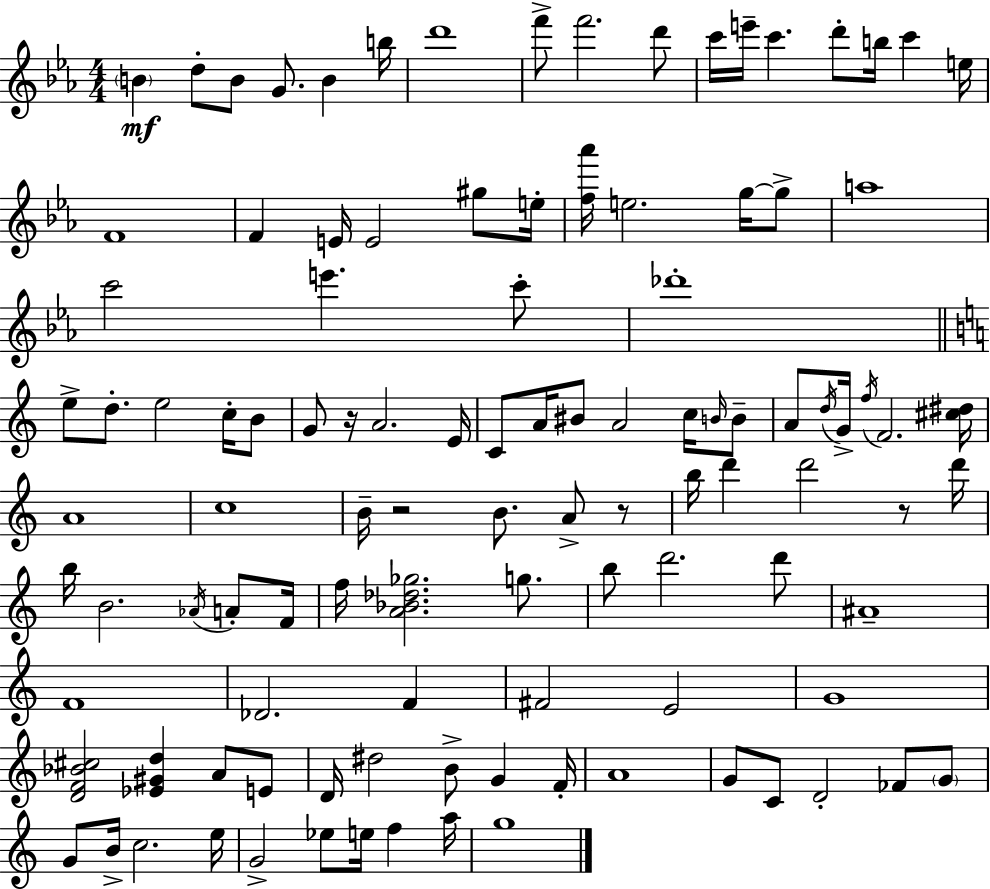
X:1
T:
M:4/4
L:1/8
K:Cm
!mf!=B2 .d =B G3/2 =B2 =b/2 | d'8 | !accent!f' f'6 d' | c'/2 !tenuto!=e'/2 c'3 .d' =b/2 c'2 =e/2 |
F8 | F2 =E/2 =E4 ^g .=e/2 | [fa']/2 =e6 g/2- !accent!g | =a8 |
c'4 =e'3 .c' | ._d'8 ||
K:C
!accent!e .d3/2 e4 .c/2 B | G z/2 A6 E/2 | C A/2 ^B A4 c/2 {=B/2} !tenuto!=B | A {/d/2} !accent!G/2 {/f/2} F6 [^c^d]/2 |
A8 | c8 | !tenuto!B/2 z4 B3/2 !accent!A z | b/2 d'2 d'4 z d'/2 |
b/2 B6 {/_A/2} .=A F/2 | f/2 [A_B_d_g]6 =g3/2 | b d'6 d' | !tenuto!^A8 |
F8 | _D6 F2 | ^F4 E4 | G8 |
[DF_B^c]4 [_E^Gd]2 A =E | D/2 ^d4 !accent!B G2 .F/2 | A8 | G C .D4 _F G |
G !accent!B/2 c6 e/2 | !accent!G4 _e =e/2 f2 a/2 | g8 |]